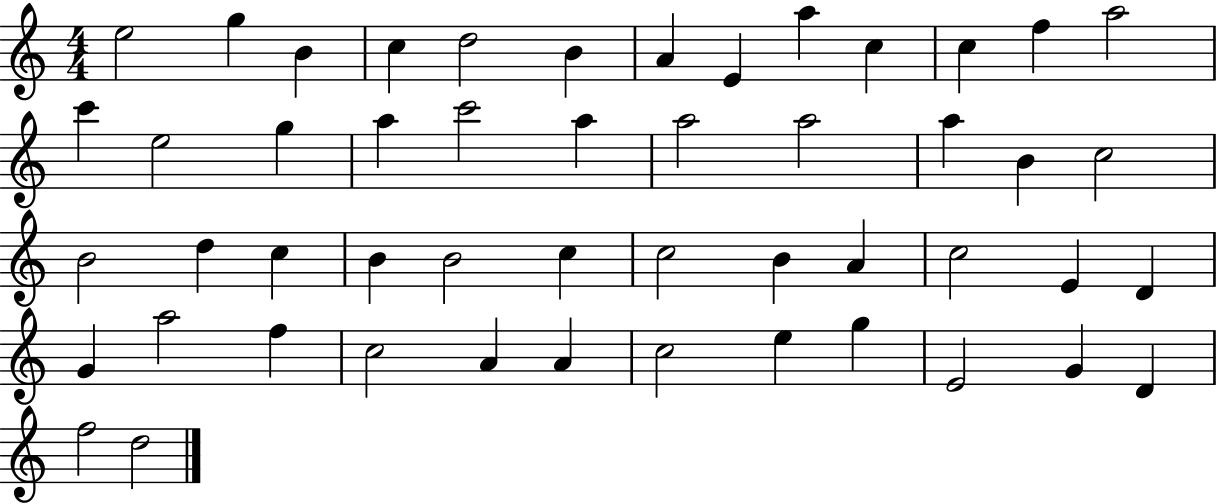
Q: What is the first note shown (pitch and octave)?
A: E5